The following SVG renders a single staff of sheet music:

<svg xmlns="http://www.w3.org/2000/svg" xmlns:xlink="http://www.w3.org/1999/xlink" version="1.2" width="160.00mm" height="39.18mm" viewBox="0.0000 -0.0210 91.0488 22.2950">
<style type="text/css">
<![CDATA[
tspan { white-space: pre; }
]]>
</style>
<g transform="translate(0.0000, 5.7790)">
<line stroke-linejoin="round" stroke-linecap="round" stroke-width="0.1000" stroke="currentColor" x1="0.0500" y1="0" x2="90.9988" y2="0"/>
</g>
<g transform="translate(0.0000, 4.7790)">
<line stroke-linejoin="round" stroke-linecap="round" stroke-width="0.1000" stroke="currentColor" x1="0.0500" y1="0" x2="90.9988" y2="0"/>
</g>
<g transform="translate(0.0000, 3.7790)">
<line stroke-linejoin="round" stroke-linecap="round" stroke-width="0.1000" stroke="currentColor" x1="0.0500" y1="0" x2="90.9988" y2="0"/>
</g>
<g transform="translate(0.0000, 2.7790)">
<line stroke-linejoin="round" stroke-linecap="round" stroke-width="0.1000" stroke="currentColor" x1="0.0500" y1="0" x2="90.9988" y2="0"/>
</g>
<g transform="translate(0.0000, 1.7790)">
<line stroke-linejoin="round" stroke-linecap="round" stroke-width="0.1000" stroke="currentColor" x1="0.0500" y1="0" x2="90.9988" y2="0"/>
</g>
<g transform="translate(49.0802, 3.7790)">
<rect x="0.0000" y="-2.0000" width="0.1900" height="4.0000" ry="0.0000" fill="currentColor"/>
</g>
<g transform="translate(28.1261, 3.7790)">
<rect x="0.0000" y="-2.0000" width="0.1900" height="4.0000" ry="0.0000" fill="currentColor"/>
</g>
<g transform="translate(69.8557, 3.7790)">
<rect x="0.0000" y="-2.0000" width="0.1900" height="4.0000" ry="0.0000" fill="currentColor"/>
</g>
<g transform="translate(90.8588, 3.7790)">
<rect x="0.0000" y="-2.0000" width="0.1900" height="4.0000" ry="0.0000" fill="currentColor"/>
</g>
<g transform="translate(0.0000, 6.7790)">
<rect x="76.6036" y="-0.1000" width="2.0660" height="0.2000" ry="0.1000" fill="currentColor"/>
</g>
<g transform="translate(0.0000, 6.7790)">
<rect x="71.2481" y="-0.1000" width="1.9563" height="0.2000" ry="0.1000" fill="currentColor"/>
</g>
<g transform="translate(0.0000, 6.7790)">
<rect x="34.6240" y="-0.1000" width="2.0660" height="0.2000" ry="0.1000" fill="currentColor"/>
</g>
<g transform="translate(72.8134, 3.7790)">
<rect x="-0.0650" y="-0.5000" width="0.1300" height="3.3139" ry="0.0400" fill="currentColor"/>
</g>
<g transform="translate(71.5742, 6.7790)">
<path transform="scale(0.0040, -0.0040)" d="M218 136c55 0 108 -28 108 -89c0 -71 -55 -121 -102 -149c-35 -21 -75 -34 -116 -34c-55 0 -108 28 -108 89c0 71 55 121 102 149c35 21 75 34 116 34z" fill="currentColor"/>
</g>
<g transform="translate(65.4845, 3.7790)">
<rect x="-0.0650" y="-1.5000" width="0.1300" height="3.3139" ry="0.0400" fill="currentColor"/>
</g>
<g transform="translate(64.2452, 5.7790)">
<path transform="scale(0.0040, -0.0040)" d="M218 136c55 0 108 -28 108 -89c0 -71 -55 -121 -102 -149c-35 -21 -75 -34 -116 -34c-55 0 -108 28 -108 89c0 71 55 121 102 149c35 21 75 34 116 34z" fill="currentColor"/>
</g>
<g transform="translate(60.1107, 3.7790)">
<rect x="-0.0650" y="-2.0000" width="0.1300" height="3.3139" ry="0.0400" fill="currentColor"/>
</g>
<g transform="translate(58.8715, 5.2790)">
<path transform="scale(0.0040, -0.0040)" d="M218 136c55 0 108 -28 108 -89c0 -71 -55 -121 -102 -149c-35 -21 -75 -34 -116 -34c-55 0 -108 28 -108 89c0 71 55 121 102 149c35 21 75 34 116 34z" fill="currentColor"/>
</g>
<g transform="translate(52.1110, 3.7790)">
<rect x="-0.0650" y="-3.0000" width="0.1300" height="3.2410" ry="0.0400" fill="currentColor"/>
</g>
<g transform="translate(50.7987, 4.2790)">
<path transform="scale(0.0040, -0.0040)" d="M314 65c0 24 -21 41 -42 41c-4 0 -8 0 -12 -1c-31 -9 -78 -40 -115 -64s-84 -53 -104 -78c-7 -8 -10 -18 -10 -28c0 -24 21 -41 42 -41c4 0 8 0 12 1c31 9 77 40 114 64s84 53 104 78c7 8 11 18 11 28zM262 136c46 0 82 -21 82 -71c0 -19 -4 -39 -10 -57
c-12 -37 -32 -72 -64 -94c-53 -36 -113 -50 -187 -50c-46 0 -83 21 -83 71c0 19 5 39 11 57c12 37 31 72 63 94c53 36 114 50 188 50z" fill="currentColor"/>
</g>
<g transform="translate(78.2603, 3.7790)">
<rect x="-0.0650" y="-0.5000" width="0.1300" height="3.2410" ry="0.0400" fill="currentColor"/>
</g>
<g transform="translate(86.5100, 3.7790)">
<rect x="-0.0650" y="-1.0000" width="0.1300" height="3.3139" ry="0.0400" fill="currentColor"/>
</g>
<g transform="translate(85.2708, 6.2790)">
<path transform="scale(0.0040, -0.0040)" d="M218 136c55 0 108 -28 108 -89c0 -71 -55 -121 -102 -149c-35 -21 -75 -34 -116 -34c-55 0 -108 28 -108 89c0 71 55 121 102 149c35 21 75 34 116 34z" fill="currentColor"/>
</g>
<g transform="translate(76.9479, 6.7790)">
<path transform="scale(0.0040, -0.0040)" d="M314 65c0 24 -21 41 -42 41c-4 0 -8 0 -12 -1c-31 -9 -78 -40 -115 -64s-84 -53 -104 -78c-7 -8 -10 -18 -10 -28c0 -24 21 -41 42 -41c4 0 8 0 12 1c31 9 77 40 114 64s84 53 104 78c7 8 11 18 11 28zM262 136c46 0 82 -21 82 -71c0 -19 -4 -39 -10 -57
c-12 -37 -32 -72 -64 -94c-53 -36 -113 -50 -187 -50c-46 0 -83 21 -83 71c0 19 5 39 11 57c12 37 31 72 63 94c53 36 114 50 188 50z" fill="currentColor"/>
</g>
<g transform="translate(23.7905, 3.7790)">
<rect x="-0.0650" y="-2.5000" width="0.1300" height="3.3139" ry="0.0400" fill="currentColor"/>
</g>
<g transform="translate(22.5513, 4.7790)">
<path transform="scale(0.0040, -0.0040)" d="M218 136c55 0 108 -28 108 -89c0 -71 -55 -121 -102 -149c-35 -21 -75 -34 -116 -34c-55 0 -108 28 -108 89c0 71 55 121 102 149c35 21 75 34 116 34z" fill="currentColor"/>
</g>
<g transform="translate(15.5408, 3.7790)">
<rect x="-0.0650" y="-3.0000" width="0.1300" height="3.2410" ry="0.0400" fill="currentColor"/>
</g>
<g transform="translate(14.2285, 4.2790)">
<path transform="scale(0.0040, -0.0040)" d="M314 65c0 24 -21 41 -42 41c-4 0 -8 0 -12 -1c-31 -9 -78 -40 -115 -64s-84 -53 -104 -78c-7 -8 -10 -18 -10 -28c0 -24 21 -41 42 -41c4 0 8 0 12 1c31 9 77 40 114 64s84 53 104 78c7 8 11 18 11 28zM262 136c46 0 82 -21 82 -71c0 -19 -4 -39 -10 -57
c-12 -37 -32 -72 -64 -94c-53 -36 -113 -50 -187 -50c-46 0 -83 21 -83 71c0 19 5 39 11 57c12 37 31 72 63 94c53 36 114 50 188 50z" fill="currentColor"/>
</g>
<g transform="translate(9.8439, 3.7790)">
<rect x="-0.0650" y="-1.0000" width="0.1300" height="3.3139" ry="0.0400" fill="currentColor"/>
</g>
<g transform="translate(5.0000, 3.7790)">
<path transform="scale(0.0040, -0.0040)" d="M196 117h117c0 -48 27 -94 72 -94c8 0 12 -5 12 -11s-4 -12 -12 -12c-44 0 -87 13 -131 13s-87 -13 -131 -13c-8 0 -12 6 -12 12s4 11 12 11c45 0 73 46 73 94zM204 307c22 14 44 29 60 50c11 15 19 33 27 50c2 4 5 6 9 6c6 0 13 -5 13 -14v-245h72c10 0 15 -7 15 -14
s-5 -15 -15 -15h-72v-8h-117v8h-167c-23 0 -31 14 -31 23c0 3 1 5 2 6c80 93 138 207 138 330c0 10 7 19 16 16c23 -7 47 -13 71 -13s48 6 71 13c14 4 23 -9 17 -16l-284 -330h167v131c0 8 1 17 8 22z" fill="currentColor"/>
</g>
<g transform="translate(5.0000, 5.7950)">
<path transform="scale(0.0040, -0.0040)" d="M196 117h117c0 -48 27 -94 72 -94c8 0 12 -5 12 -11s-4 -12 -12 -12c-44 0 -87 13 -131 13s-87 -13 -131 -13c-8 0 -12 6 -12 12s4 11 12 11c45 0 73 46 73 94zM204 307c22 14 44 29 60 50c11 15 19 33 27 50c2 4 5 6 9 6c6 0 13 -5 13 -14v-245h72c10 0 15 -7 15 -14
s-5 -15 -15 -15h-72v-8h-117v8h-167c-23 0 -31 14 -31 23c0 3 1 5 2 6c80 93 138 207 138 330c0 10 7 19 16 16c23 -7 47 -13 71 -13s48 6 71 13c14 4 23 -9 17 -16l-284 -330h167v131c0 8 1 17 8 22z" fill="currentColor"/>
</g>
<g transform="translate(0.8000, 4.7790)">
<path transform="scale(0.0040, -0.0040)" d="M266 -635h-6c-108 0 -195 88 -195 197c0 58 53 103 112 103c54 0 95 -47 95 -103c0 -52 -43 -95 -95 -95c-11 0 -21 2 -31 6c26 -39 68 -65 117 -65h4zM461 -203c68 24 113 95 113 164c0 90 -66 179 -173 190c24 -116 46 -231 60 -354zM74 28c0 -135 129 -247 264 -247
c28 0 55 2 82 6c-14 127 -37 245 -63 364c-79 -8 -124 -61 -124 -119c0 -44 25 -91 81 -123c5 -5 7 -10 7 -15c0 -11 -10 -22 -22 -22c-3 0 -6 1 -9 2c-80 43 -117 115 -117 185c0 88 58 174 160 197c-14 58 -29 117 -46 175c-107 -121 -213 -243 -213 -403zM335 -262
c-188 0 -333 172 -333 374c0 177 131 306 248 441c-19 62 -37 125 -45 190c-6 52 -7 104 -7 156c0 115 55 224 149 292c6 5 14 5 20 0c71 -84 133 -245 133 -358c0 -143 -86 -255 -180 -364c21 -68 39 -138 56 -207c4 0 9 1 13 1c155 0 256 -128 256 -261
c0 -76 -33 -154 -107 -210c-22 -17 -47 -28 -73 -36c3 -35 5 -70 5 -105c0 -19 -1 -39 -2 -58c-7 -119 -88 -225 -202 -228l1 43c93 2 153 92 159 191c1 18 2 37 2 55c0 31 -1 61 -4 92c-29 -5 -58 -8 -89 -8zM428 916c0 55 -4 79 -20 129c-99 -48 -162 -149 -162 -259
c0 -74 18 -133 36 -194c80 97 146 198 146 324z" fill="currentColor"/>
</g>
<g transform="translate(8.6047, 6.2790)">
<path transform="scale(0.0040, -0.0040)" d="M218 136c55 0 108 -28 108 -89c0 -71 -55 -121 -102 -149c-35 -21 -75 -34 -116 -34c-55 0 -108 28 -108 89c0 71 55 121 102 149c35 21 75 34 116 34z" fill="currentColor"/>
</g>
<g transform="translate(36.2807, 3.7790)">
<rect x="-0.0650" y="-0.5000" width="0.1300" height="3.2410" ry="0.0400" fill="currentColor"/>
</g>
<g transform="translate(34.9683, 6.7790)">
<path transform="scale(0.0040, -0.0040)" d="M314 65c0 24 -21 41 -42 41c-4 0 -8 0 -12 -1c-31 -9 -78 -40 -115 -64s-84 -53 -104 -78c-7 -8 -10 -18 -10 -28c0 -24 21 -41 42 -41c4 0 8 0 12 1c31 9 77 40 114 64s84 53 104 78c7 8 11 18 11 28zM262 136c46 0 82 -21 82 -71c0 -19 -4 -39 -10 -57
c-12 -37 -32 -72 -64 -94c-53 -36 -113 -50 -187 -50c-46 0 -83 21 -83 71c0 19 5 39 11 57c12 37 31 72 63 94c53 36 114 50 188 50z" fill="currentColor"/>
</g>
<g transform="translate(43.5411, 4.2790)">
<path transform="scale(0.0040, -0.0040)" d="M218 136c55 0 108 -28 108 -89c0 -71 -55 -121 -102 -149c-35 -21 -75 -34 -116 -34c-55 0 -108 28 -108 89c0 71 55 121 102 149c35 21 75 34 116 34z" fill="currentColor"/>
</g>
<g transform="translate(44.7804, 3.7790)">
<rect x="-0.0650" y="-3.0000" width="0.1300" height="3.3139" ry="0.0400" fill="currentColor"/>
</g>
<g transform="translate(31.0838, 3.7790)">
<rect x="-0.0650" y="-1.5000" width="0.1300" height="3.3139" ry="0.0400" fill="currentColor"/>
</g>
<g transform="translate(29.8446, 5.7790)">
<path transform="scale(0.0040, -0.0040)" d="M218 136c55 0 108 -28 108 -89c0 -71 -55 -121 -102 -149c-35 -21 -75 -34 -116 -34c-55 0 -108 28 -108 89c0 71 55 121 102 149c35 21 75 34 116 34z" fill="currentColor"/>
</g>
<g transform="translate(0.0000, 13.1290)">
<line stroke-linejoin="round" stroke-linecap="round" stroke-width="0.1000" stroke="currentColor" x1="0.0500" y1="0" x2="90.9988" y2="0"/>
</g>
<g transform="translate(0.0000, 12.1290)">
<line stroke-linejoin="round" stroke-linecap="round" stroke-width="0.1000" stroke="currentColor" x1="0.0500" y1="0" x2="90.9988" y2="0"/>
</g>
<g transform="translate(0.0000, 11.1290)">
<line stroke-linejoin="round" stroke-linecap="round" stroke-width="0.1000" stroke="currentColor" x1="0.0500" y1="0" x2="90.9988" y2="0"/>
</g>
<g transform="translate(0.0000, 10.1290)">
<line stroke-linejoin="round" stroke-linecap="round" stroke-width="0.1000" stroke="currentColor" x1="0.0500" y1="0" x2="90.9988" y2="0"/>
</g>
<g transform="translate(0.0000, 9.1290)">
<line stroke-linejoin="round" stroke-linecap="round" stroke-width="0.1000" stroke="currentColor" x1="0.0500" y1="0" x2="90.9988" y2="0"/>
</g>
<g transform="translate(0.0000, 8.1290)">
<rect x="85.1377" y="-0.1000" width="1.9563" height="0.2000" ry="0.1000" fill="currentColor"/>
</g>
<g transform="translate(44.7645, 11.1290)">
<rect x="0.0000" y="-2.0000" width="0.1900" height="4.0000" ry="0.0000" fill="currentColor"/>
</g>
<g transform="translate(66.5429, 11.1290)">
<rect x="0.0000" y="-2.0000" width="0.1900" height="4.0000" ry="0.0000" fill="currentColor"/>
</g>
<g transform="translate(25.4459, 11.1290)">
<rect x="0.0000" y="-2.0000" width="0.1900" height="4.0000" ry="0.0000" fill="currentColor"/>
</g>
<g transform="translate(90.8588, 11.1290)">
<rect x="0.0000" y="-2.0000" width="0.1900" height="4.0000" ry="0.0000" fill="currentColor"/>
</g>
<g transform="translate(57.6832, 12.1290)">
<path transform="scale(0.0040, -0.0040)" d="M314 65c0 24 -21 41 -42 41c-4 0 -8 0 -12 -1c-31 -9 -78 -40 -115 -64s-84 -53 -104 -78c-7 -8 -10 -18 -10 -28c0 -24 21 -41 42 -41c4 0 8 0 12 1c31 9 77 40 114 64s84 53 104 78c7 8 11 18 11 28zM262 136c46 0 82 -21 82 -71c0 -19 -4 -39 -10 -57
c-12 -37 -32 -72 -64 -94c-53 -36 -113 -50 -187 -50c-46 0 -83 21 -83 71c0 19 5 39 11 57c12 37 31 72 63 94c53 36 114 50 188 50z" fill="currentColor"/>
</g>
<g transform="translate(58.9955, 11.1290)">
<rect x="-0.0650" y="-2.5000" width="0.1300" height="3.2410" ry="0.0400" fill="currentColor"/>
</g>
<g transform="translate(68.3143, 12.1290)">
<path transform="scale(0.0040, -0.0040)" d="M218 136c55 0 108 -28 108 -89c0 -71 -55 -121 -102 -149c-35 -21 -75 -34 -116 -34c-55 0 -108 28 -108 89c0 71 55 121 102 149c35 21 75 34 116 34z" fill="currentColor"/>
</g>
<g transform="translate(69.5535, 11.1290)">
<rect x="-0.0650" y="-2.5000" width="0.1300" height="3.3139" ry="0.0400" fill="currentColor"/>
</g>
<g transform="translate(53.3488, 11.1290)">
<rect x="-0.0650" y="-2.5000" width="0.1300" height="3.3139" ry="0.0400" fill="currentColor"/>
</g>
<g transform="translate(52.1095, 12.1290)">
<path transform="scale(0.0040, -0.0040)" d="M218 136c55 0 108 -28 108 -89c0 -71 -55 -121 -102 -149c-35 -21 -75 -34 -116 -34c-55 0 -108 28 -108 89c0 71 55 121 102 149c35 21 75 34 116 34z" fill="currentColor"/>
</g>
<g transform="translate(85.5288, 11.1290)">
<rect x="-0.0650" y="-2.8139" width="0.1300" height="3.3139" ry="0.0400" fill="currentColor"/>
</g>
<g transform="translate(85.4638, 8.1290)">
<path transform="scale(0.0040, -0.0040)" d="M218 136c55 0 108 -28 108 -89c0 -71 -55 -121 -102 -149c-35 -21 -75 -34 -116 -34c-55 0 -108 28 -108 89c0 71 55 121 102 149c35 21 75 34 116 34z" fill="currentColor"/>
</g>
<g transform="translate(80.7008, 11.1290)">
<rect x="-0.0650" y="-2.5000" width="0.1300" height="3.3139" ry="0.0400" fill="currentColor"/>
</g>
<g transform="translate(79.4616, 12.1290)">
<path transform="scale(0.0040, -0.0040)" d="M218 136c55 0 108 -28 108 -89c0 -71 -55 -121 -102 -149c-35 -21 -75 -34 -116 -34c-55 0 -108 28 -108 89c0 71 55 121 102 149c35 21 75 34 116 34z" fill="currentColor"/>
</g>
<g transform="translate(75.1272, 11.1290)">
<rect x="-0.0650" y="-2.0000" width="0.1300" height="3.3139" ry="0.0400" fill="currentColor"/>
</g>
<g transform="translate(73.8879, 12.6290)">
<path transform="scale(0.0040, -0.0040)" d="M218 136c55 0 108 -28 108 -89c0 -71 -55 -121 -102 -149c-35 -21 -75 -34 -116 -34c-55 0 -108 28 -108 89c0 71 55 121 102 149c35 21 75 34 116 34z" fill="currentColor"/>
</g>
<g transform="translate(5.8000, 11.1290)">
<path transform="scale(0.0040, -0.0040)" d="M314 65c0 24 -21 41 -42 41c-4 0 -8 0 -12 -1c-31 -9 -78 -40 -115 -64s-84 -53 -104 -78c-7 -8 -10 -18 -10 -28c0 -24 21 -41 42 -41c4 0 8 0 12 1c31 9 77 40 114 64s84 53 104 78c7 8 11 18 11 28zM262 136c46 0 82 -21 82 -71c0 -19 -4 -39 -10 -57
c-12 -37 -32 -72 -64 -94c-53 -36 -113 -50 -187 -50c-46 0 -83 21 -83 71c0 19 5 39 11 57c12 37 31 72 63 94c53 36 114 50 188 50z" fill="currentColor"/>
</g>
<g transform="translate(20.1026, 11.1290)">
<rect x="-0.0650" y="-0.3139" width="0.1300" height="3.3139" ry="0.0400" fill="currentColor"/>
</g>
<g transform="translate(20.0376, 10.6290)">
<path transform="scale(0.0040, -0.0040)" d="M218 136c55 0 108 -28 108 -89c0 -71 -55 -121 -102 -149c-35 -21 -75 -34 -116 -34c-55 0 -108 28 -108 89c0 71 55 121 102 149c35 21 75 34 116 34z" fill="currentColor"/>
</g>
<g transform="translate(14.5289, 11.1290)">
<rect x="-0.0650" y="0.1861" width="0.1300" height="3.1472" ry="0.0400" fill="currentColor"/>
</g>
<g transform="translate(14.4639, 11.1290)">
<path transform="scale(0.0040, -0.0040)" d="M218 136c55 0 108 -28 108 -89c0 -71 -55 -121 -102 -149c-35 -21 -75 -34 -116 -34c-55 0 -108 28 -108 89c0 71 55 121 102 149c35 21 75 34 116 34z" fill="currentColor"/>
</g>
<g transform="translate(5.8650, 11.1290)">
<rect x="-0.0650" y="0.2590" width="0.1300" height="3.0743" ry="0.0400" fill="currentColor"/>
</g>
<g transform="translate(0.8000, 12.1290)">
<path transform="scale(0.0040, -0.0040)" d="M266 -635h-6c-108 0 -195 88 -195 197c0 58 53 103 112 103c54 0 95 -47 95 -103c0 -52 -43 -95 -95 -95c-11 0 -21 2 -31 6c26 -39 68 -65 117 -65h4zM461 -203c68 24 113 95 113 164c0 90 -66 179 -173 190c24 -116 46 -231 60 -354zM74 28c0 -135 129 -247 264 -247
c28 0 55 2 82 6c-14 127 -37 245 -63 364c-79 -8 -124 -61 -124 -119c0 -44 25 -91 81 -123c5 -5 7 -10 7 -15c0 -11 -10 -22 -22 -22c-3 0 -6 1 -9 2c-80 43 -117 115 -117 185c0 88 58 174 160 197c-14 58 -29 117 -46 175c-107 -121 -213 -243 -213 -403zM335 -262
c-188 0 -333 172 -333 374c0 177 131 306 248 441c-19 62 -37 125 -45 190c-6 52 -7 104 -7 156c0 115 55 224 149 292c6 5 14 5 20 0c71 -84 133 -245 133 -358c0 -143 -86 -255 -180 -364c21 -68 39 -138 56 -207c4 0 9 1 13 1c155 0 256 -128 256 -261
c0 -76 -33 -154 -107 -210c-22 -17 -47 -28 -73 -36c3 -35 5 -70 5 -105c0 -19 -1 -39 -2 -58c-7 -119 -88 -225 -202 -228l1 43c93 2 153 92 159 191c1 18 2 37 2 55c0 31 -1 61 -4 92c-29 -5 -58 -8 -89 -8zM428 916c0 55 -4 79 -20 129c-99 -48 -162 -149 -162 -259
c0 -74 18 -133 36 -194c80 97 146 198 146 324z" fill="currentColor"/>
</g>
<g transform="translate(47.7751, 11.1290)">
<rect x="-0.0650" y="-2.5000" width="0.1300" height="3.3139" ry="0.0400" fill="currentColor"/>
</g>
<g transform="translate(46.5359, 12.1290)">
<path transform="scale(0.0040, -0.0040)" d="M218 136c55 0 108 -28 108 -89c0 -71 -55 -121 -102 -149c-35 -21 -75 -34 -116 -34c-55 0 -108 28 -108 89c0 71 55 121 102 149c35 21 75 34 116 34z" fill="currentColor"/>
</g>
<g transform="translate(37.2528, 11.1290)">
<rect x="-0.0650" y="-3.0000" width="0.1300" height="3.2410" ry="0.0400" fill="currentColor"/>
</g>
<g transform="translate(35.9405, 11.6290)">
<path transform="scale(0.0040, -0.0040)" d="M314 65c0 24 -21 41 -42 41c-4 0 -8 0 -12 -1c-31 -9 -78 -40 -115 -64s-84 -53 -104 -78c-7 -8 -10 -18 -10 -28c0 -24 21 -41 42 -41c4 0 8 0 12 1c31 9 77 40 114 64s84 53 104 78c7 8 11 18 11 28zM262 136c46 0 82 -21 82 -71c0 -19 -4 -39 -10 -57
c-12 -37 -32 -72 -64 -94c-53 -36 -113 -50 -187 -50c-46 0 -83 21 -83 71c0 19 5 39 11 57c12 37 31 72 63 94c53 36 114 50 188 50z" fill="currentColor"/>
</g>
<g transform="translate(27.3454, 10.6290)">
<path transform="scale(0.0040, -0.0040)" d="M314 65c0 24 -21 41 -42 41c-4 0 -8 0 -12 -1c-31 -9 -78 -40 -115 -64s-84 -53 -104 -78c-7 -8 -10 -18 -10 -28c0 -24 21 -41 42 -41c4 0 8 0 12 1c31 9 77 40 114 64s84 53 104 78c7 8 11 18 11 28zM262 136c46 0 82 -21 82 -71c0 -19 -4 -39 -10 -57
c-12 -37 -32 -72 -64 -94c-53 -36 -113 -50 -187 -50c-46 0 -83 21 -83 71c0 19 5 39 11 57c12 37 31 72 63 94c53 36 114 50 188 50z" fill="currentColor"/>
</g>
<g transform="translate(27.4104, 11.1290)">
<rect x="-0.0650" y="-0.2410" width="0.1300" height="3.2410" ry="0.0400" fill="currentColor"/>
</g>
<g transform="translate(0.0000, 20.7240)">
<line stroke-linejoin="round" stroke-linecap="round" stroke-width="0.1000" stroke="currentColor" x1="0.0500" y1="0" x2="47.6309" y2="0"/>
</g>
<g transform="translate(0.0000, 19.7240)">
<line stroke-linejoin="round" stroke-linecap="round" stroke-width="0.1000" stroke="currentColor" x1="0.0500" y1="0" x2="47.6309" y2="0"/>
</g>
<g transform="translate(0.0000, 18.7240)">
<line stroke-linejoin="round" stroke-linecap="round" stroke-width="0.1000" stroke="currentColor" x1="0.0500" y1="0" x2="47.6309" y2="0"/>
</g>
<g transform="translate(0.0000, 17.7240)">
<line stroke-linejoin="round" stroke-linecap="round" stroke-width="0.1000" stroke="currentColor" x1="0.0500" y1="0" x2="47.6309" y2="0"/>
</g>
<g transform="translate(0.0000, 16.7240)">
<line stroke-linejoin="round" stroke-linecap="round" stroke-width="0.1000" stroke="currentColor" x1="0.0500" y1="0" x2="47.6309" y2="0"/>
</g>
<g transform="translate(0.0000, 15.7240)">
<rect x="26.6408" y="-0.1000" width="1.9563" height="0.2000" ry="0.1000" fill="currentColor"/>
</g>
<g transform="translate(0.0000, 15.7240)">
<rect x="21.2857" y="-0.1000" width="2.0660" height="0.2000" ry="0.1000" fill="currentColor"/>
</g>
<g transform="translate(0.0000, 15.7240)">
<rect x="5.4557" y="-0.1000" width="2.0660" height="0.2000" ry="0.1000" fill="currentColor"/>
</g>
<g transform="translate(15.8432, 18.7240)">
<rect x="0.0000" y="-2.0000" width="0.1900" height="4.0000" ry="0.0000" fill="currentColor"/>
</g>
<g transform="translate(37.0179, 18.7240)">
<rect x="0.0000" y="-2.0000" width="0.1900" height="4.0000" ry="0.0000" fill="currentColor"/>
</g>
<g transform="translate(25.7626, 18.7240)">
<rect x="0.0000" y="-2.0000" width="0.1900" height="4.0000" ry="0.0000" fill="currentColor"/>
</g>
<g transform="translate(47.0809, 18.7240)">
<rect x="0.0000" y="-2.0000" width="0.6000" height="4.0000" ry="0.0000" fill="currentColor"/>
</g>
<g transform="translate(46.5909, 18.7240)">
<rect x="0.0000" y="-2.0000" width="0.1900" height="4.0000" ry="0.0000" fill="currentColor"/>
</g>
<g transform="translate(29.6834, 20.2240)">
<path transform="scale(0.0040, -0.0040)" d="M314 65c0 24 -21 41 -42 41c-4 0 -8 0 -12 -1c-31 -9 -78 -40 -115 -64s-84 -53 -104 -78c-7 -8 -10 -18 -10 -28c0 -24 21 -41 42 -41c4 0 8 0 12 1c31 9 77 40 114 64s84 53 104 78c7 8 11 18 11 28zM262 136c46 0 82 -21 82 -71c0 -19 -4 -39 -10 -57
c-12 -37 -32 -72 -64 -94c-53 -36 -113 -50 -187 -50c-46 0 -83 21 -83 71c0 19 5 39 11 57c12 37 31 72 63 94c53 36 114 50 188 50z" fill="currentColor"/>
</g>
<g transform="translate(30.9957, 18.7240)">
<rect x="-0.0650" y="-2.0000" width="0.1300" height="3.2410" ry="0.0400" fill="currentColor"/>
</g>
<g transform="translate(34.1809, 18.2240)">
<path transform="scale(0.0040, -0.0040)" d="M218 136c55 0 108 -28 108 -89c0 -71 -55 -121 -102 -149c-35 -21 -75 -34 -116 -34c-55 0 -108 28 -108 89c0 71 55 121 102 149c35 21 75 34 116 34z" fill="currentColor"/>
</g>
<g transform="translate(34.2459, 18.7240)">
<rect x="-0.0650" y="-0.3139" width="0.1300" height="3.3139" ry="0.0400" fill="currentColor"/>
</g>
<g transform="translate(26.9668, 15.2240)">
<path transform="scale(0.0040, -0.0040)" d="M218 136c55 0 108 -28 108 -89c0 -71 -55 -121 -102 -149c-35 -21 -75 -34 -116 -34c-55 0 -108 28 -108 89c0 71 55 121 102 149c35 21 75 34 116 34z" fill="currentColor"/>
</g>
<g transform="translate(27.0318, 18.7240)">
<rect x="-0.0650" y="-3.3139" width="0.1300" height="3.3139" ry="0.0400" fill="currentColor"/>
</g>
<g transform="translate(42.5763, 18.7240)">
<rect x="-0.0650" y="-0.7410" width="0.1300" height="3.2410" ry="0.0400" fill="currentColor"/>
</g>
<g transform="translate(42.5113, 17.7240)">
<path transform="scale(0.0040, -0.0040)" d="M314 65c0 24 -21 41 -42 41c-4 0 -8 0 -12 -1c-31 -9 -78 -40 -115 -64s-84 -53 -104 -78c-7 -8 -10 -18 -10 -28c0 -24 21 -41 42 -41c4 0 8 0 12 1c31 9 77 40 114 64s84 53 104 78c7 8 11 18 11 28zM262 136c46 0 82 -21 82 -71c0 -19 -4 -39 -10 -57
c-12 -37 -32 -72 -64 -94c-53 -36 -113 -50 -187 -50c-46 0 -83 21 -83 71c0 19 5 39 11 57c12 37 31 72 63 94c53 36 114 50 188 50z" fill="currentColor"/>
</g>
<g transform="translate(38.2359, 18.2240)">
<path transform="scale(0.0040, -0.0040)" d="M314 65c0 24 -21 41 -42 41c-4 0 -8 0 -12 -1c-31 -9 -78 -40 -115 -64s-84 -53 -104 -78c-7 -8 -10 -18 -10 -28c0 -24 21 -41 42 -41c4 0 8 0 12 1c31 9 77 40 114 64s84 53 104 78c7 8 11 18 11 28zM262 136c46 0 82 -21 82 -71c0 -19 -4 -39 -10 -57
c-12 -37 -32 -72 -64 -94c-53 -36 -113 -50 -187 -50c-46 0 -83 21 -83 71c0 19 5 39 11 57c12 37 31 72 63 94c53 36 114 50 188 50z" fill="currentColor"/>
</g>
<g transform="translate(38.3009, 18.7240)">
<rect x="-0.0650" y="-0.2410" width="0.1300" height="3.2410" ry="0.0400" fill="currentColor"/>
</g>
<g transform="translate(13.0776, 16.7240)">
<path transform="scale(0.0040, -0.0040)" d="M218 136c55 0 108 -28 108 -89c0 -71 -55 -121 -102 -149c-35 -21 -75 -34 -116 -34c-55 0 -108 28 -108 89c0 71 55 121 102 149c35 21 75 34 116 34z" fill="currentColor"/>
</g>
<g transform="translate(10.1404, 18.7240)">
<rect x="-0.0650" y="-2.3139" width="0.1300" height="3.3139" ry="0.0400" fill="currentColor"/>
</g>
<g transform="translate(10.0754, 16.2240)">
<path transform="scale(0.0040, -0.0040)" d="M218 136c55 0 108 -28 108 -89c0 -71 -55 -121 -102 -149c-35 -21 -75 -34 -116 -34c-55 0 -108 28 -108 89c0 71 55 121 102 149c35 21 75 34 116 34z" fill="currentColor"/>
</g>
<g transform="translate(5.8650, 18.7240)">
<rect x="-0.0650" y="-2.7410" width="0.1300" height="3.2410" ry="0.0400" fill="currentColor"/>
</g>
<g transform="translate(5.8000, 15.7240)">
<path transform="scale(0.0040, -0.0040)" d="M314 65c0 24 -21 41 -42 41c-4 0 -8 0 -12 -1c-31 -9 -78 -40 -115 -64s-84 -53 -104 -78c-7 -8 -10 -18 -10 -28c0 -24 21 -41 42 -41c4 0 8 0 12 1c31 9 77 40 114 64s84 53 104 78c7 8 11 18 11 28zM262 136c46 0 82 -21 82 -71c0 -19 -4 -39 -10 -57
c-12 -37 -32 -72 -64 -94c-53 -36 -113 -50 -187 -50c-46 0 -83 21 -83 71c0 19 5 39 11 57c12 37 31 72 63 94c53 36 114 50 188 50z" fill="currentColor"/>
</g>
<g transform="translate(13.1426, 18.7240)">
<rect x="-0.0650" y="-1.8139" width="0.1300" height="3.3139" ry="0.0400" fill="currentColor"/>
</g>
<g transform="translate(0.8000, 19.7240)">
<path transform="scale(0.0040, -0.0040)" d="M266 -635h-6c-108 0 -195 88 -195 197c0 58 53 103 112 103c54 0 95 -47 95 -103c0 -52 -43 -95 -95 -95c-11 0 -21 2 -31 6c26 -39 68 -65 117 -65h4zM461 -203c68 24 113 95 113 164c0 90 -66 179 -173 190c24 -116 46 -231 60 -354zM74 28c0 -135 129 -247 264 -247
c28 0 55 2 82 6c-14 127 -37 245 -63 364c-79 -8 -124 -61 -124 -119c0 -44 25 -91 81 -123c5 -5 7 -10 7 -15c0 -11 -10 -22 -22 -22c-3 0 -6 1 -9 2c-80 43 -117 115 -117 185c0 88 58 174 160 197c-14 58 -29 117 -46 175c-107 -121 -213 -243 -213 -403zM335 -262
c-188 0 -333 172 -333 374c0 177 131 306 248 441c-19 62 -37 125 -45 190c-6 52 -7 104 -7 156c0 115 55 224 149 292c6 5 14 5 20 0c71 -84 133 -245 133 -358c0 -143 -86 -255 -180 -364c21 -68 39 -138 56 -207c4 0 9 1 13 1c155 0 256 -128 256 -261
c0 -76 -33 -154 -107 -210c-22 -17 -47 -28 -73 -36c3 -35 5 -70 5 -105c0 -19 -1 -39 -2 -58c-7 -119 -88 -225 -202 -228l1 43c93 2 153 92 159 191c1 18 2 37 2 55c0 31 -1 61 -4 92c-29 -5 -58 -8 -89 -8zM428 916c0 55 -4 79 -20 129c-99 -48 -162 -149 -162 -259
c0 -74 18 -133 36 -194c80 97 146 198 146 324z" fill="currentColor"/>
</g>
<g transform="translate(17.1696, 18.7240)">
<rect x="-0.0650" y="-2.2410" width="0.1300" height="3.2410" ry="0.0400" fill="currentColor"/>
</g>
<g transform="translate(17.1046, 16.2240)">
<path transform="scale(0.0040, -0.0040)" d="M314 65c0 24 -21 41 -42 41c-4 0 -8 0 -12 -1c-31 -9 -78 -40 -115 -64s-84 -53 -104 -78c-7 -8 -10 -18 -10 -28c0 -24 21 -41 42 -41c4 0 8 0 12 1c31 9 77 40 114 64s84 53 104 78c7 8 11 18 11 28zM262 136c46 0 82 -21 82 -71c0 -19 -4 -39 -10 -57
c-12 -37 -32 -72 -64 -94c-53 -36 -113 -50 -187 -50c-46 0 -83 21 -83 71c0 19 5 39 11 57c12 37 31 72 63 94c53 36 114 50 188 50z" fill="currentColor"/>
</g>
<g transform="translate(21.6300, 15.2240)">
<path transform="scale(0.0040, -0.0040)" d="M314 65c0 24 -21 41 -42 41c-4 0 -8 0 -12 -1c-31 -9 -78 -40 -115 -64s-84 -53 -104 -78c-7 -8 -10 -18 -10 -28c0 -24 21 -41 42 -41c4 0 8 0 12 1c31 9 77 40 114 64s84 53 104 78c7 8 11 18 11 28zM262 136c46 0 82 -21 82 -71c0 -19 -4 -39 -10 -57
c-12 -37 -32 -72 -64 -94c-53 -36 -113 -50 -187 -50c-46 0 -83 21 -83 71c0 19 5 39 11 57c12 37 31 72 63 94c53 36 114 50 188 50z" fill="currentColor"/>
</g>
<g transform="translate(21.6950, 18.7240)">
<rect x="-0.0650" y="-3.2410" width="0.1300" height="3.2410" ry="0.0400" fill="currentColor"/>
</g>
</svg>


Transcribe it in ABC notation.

X:1
T:
M:4/4
L:1/8
K:C
D2 A4 G2 | E2 C4 A2 | A4 F2 E2 | C2 C4 D2 |
B4 B2 c2 | c4 A4 | G2 G2 G4 | G2 F2 G2 a2 |
a4 g2 f2 | g4 b4 | b2 F4 c2 | c4 d4 |]